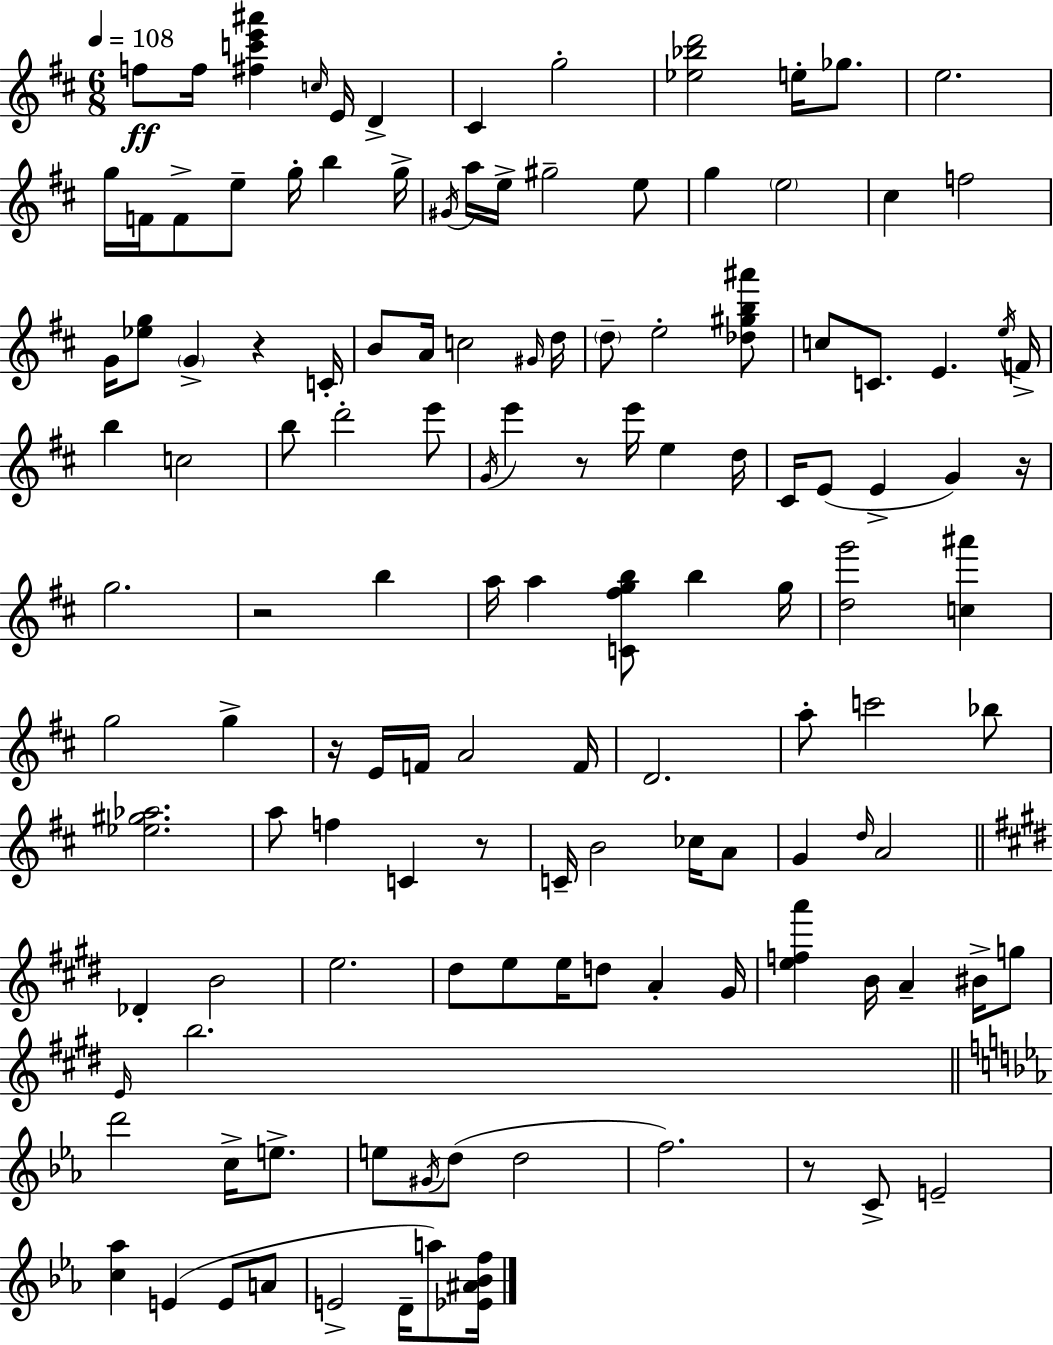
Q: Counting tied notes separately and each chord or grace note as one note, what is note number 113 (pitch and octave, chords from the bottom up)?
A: F5